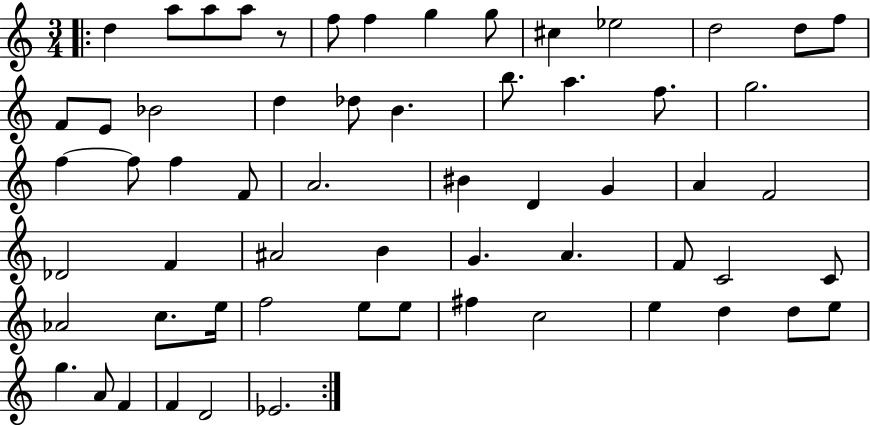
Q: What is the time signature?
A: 3/4